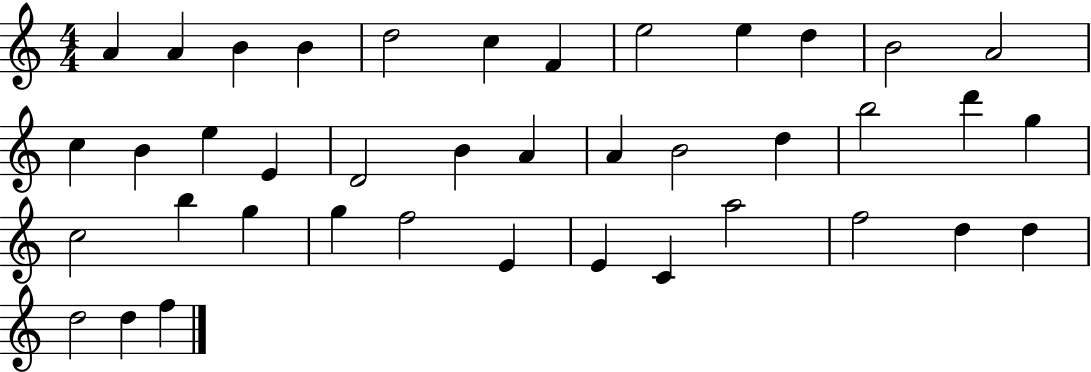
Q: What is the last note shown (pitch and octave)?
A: F5